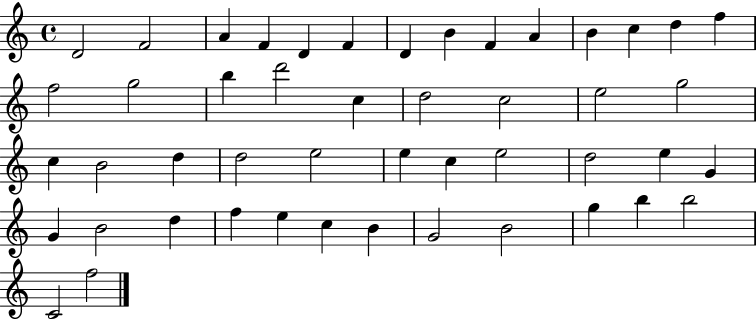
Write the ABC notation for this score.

X:1
T:
M:C
L:1/8
K:C
D4 F4 | A2 F2 D2 F2 | D2 B2 F2 A2 | B2 c2 d2 f2 |
f4 g4 | b2 d'4 c2 | d4 c4 | e4 g4 |
c2 B4 d2 | d4 e4 | e2 c2 e4 | d4 e2 G2 |
G2 B4 d2 | f2 e2 c2 B2 | G4 B4 | g2 b2 b4 |
C4 f4 |]